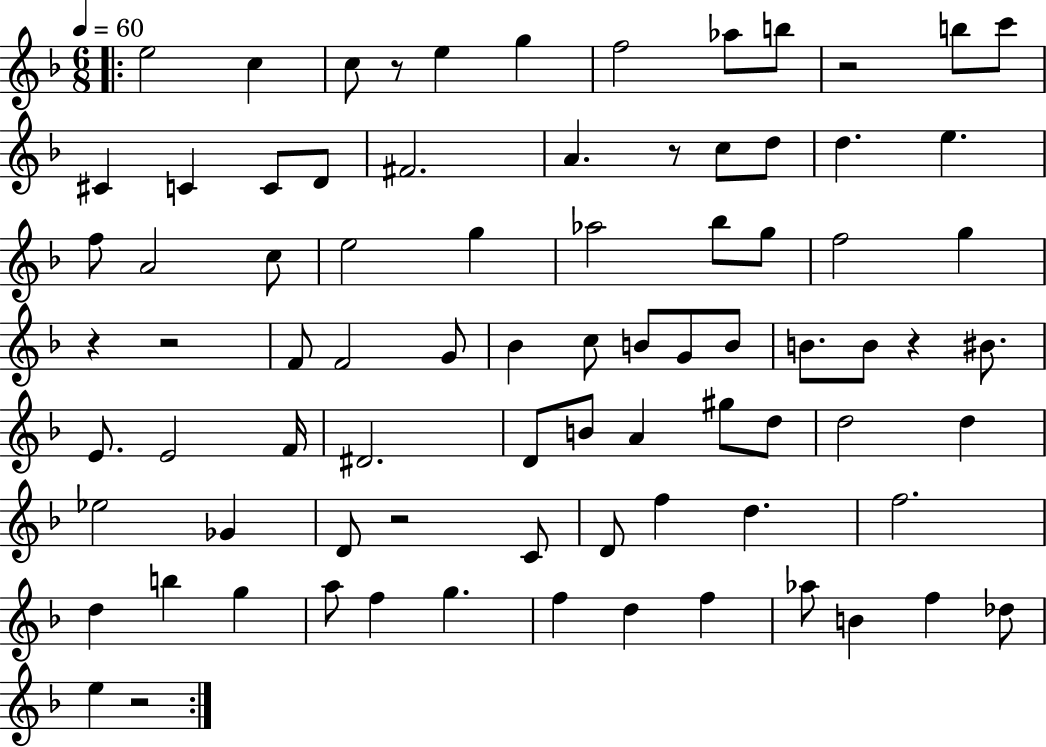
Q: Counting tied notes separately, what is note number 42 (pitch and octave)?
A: E4